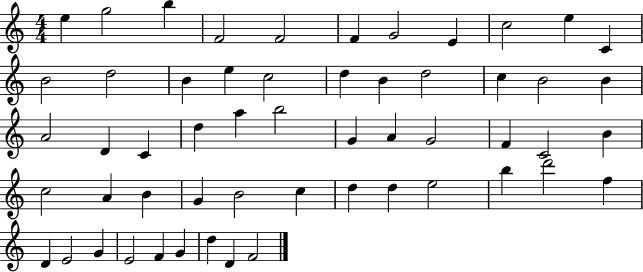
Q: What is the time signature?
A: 4/4